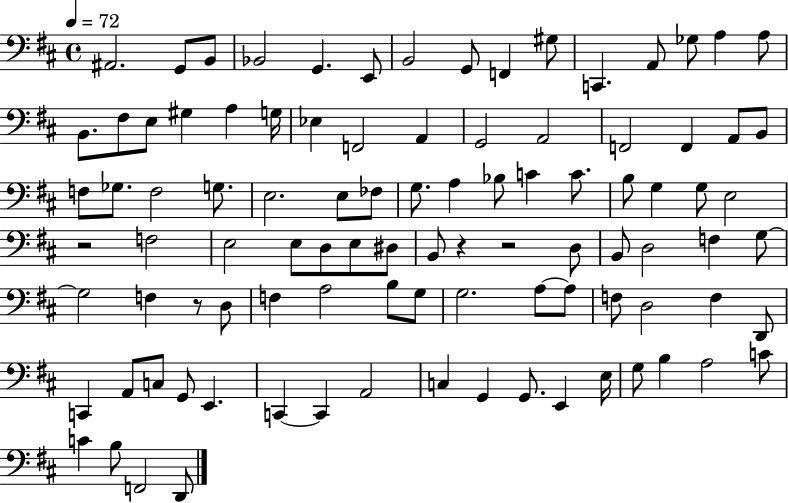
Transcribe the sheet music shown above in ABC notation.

X:1
T:
M:C
L:1/8
Q:1/4=72
K:D clef=bass
^A,,6 G,, B,, | _B,,4 G,,3 E,, | B,,4 G,, =F,,2 ^G, | =C,,3 A,, _G, A,2 A, |
B,,3/2 F, E, ^G,2 A,2 =G,/2 | _E,2 =F,,4 A,,2 | G,,4 A,,4 | =F,,4 =F,,2 A,, B,, |
=F, _G,3/2 =F,4 =G,3/2 | E,6 E, _F, | G,3/2 A,2 _B, =C2 =C3/2 | B, G,2 G, E,4 |
z4 =F,4 | E,4 E, D, E, ^D, | B,, z2 z4 D, | B,, D,4 =F,2 G,- |
G,4 =F,2 z D, | =F,2 A,4 B, G, | G,6 A,- A, | =F, D,4 =F,2 D,, |
=C,,2 A,, =C, G,, E,,3 | =C,,2- =C,,2 A,,4 | =C,2 G,,2 G,,3/2 E,,2 E,/2 | G, B,2 A,4 =C |
=C2 B, =F,,4 D,, |]